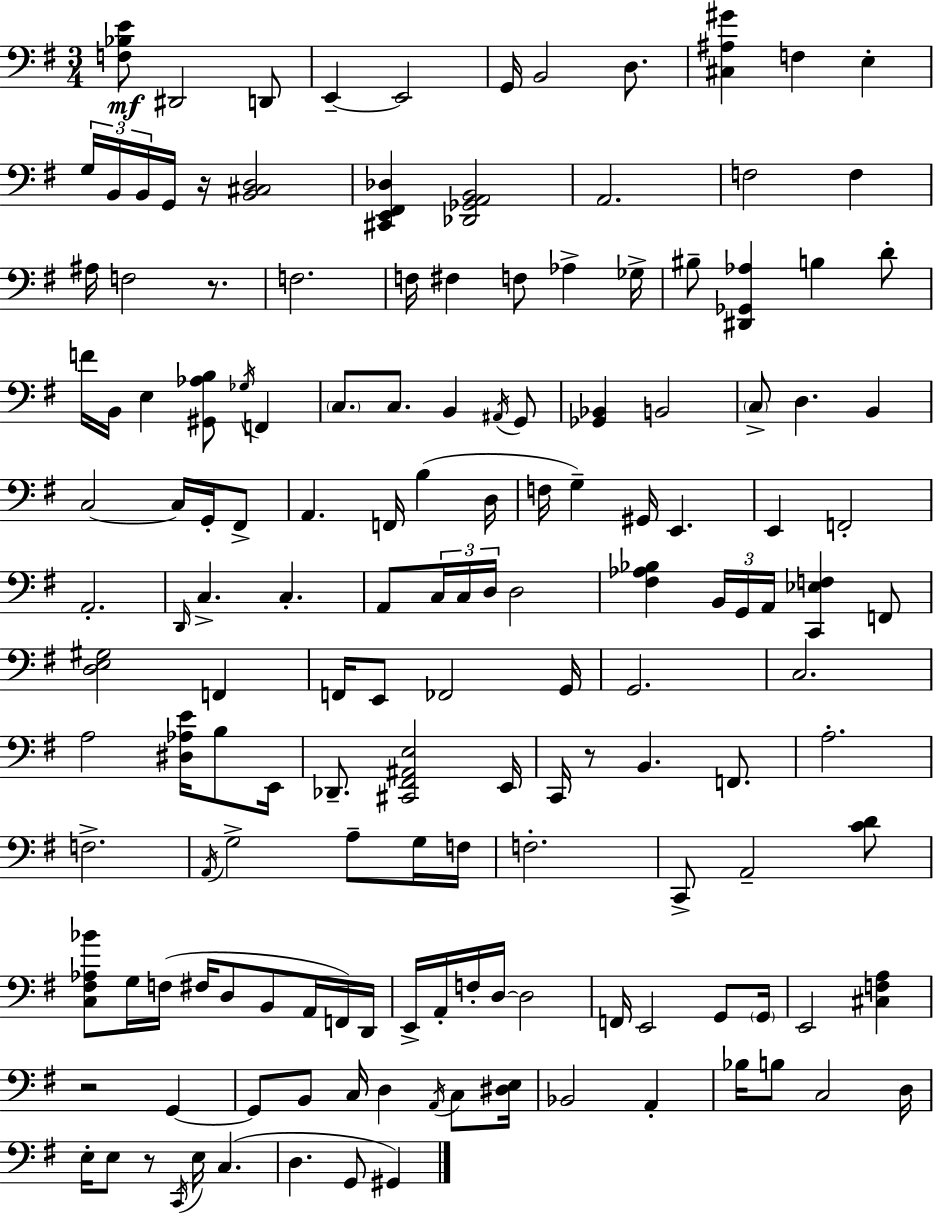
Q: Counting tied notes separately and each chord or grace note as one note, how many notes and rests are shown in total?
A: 154